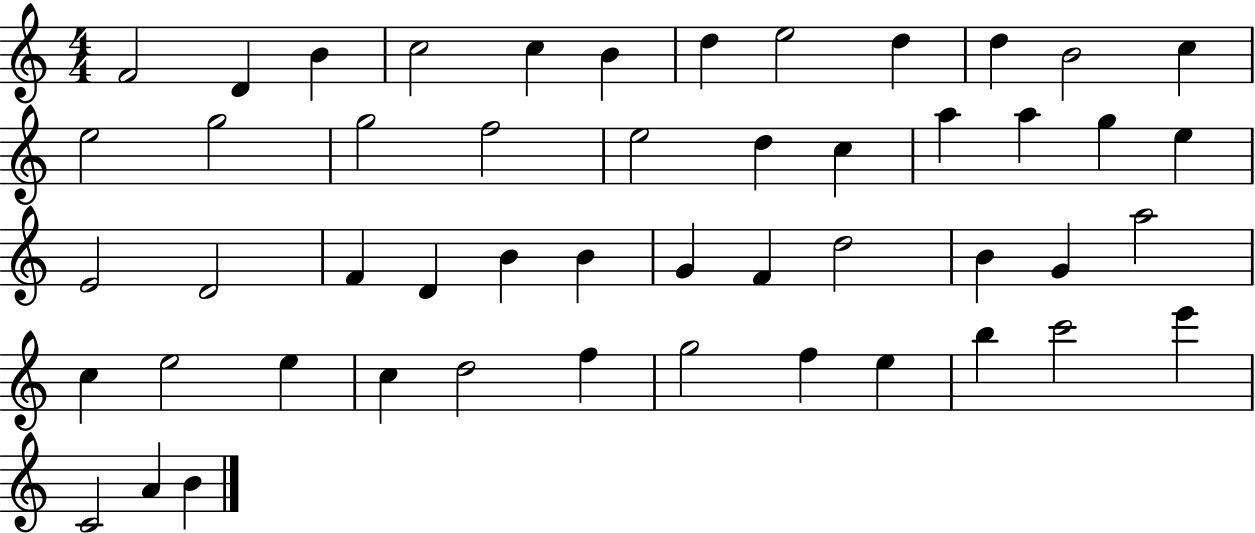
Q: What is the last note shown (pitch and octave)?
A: B4